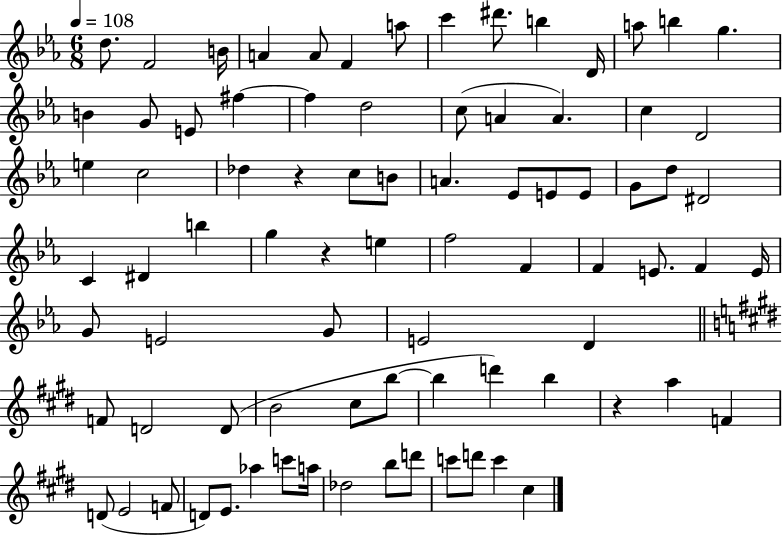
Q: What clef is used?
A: treble